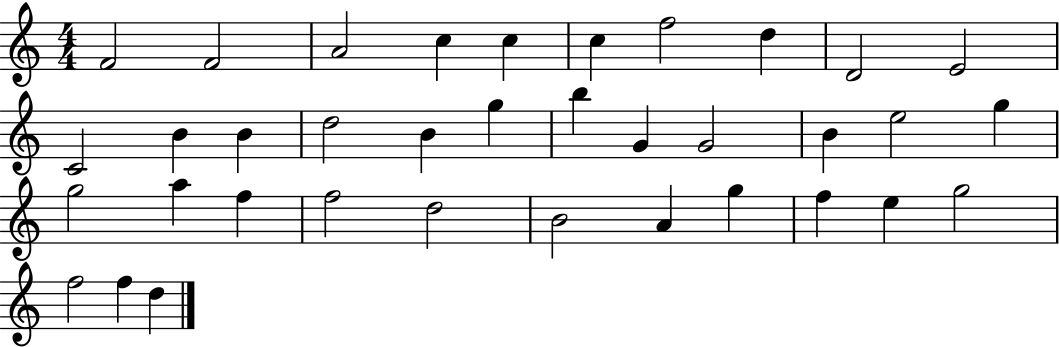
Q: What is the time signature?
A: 4/4